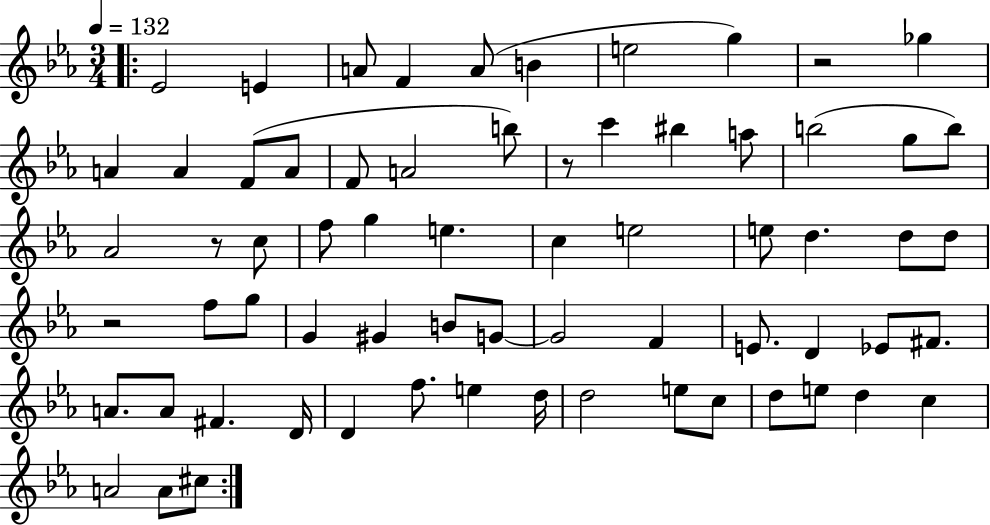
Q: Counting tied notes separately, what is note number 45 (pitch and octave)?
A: F#4